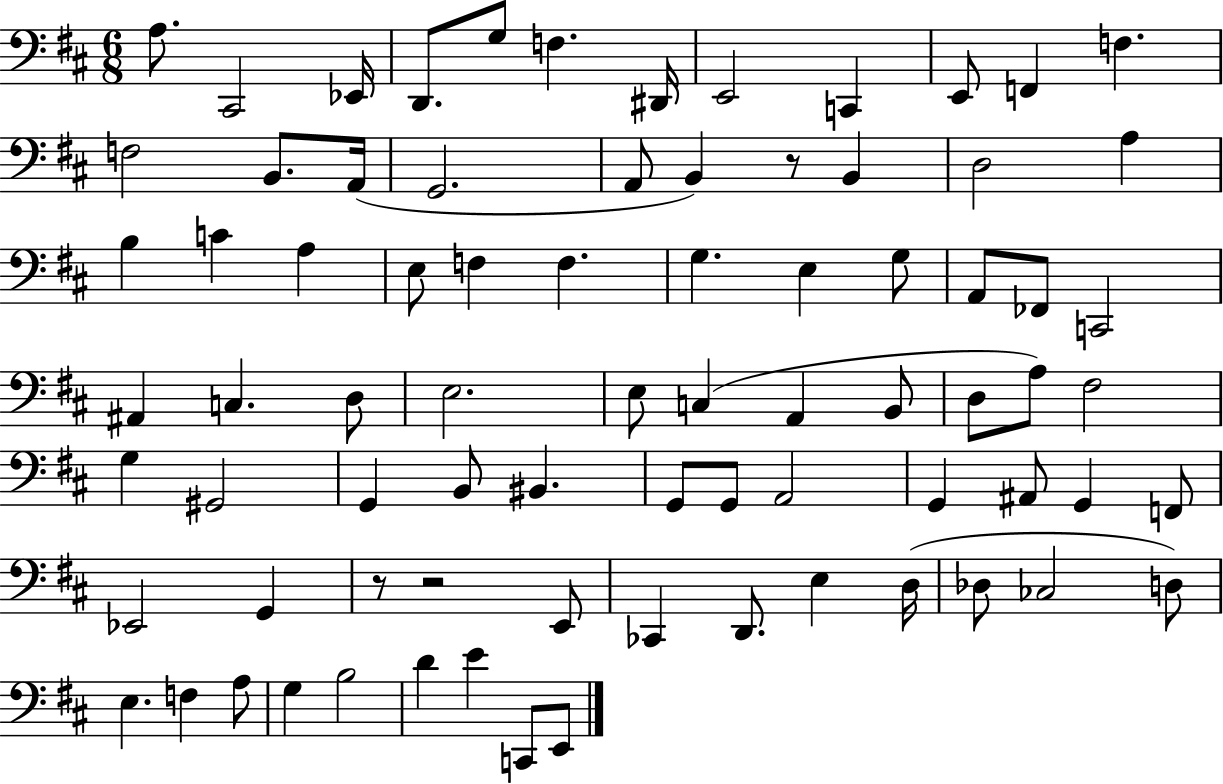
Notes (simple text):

A3/e. C#2/h Eb2/s D2/e. G3/e F3/q. D#2/s E2/h C2/q E2/e F2/q F3/q. F3/h B2/e. A2/s G2/h. A2/e B2/q R/e B2/q D3/h A3/q B3/q C4/q A3/q E3/e F3/q F3/q. G3/q. E3/q G3/e A2/e Fb2/e C2/h A#2/q C3/q. D3/e E3/h. E3/e C3/q A2/q B2/e D3/e A3/e F#3/h G3/q G#2/h G2/q B2/e B#2/q. G2/e G2/e A2/h G2/q A#2/e G2/q F2/e Eb2/h G2/q R/e R/h E2/e Cb2/q D2/e. E3/q D3/s Db3/e Cb3/h D3/e E3/q. F3/q A3/e G3/q B3/h D4/q E4/q C2/e E2/e